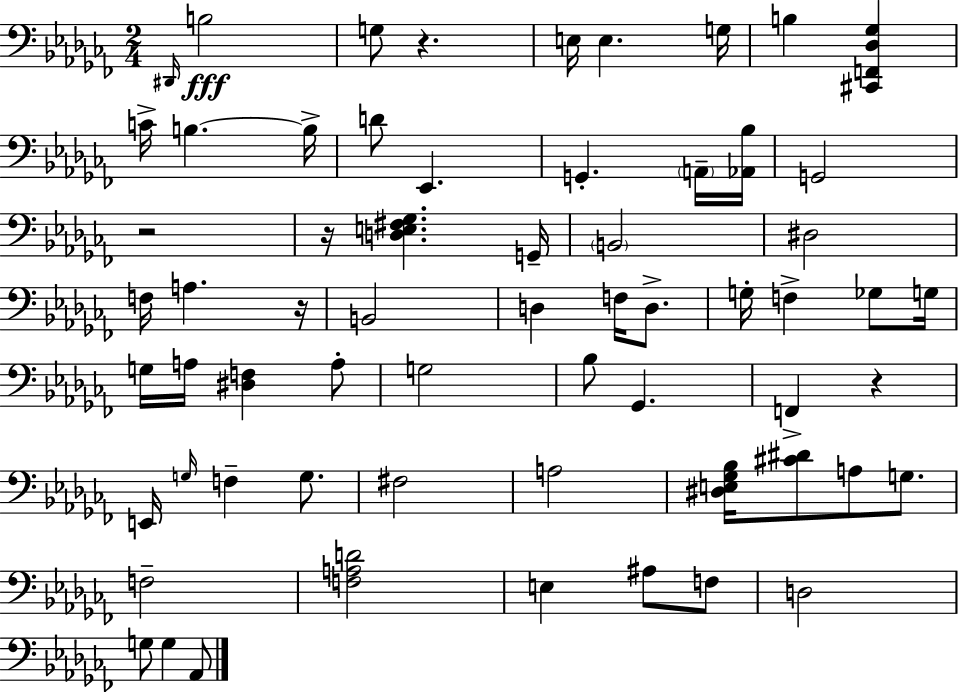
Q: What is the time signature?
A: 2/4